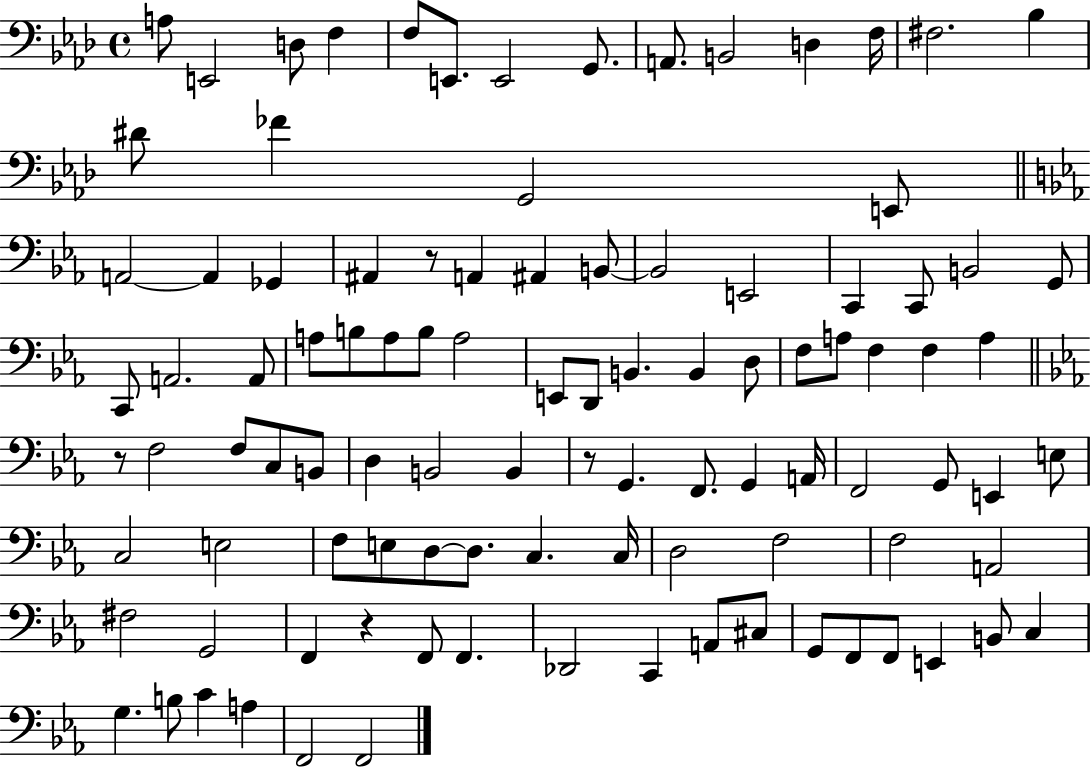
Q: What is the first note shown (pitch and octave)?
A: A3